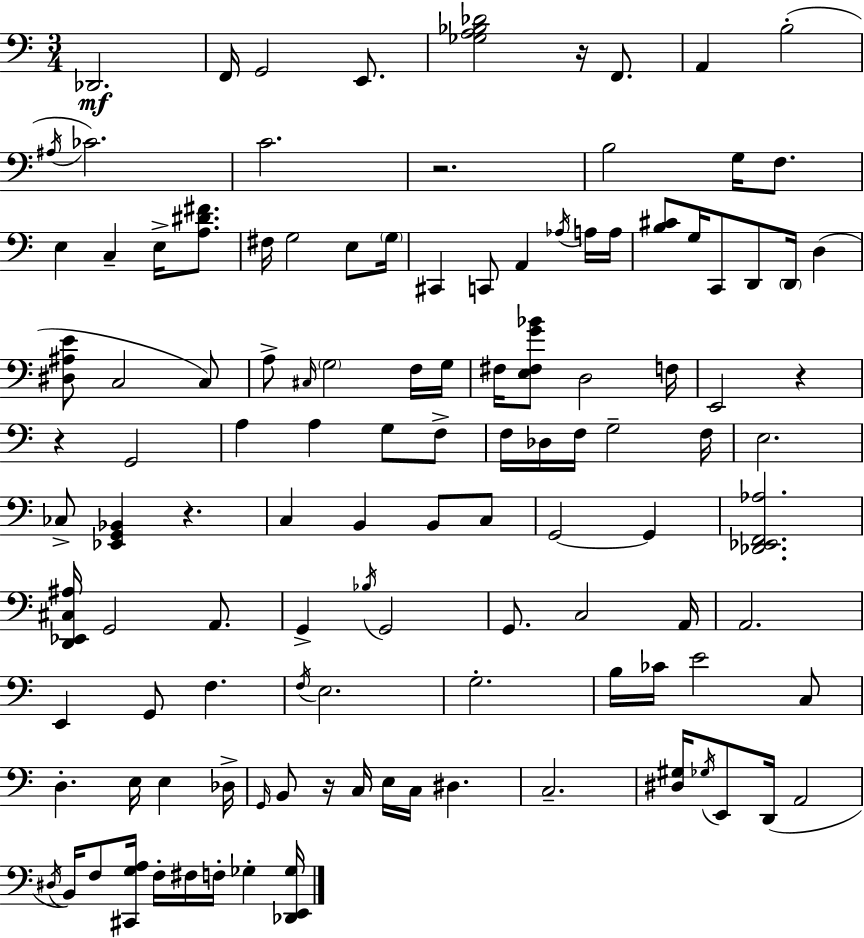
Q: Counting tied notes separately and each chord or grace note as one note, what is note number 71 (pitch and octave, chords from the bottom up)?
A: G2